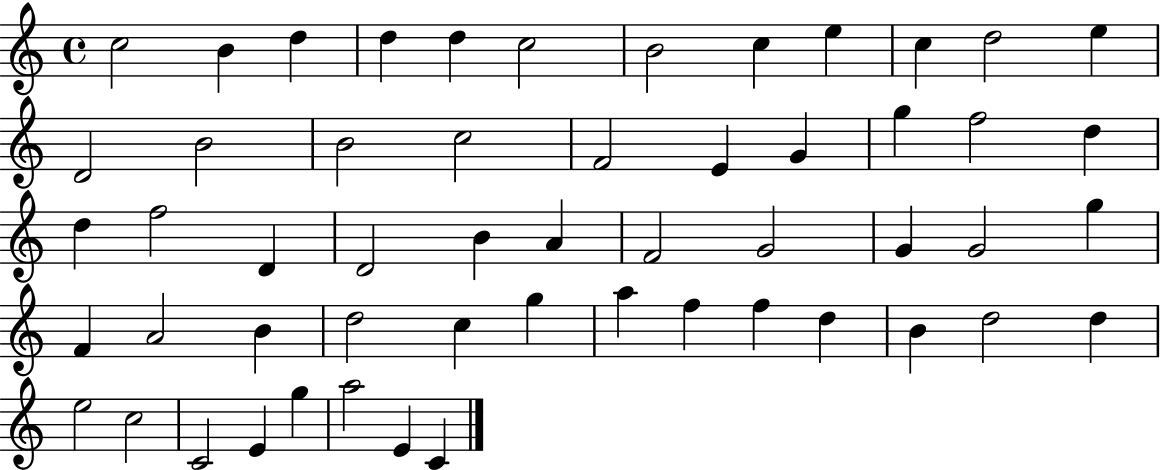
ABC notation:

X:1
T:
M:C
L:1/8
K:C
c4 B2 d2 | d2 d2 c4 | B4 c2 e2 | c2 d4 e2 |
D4 B4 | B4 c4 | F4 E2 G2 | g2 f4 d2 |
d2 f4 D2 | D4 B2 A2 | F4 G4 | G2 G4 g2 |
F2 A4 B2 | d4 c2 g2 | a2 f2 f2 d2 | B2 d4 d2 |
e4 c4 | C4 E2 g2 | a4 E2 C2 |]